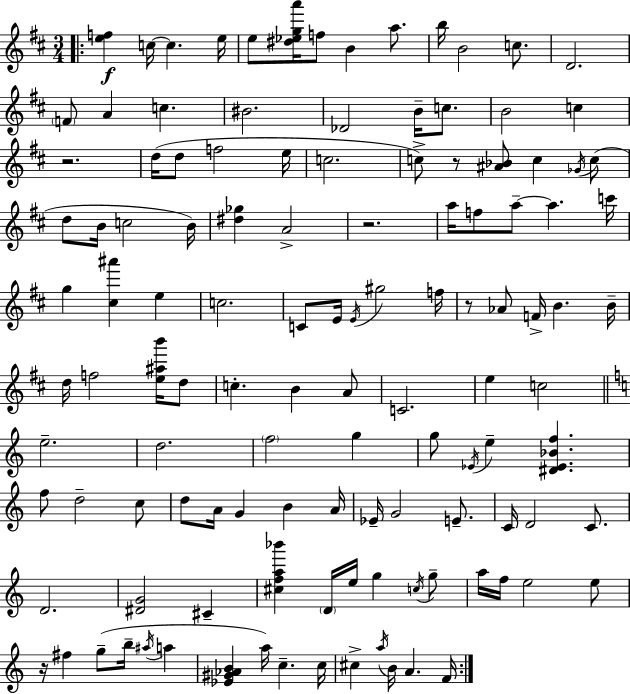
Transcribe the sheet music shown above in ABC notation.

X:1
T:
M:3/4
L:1/8
K:D
|: !f![e=f]2 =c/2- =c3 e/2 | e [^d_ega']/2 =f B2 a3/2 | b/2 B4 =c3/2 | D6 |
=F A2 =c3 | ^B6 | _D4 !tenuto!B/2 =c3/2 | B4 =c2 |
z6 | (d/2 d =f4 e/2 | =c6 | !accent!=c) z [^A_B] =c2 {/_G/2} (=c |
d B/2 =c4 B/2) | [^d_g]2 !accent!A4 | z6 | a/2 =f !tenuto!a- a3 =c'/2 |
g2 [c^a']2 e2 | =c6 | =C E/2 {/E/2} ^g4 =f/2 | z _A !accent!=F/2 B3 !tenuto!B/2 |
d/2 =f4 [e^ab']/2 d | .=c3 B2 A | =C6 | e2 =c4 ||
K:C
!tenuto!e6 | d6 | f4 g2 | g {/_E/2} !tenuto!=e2 [^D_E_Bf]3 |
f !tenuto!d4 c | d A/2 G2 B2 A/2 | !tenuto!_E/2 G4 !tenuto!=E3/2 | C/2 D4 C3/2 |
D6 | [^DG]4 !tenuto!^C2 | [^cfa_b']2 D/2 e/2 g2 {/=c/2} !tenuto!g | a/2 f/2 e4 e |
z/2 ^f2 (!tenuto!g !tenuto!b/2 {/^a/2} =a2 | [_E^G_AB]2 =a/2) !tenuto!c3 c/2 | !accent!^c2 {/a/2} B/2 A3 F/2 :|